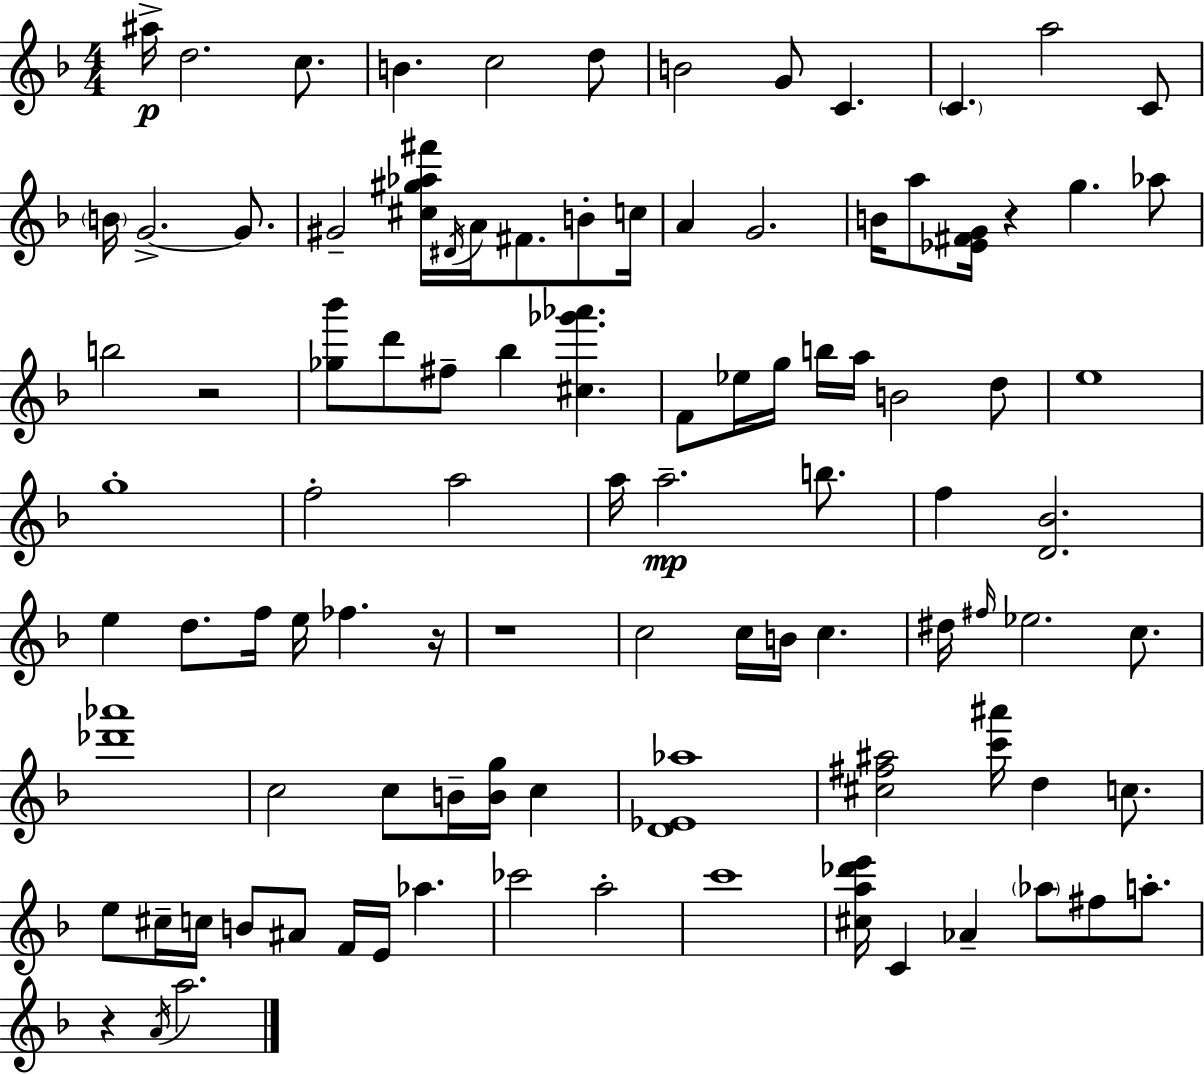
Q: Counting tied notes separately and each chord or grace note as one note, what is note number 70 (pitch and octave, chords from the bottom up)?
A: C5